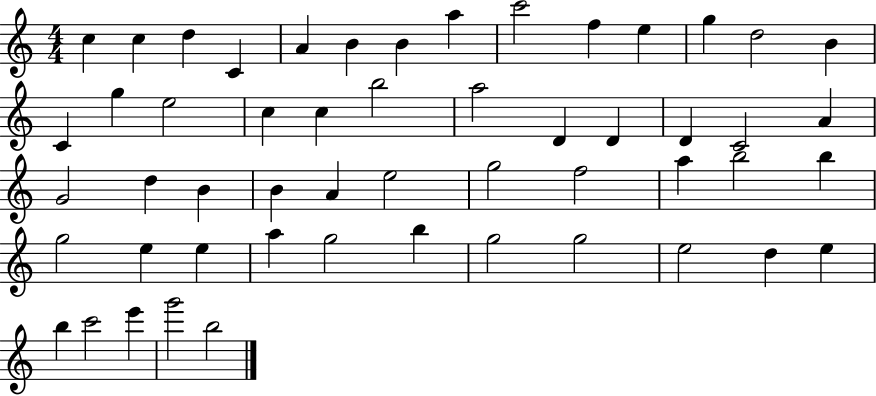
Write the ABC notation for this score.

X:1
T:
M:4/4
L:1/8
K:C
c2 c2 d2 C2 | A2 B2 B2 a2 | c'4 f2 e2 | g2 d4 B2 |
C2 g2 e4 | c2 c2 b4 | a4 D2 D2 | D2 C4 A2 |
G4 d2 B2 | B2 A2 e4 | g4 f4 | a2 b4 b2 |
g4 e2 e2 | a2 g4 b2 | g4 g4 | e4 d2 e2 |
b2 c'4 e'2 | g'4 b4 |]